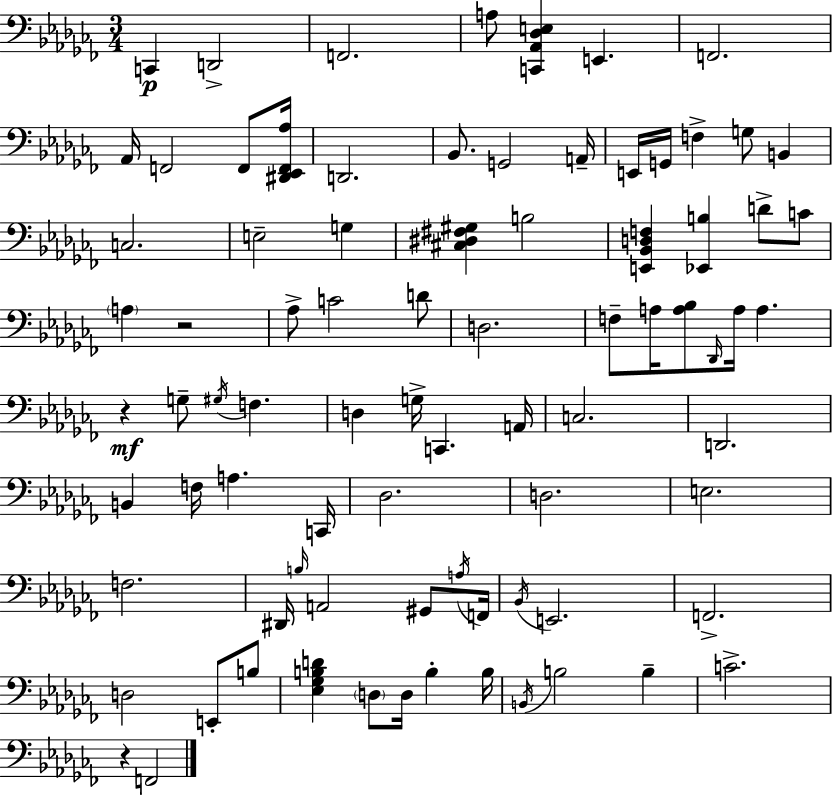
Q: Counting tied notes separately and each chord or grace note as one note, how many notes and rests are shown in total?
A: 82